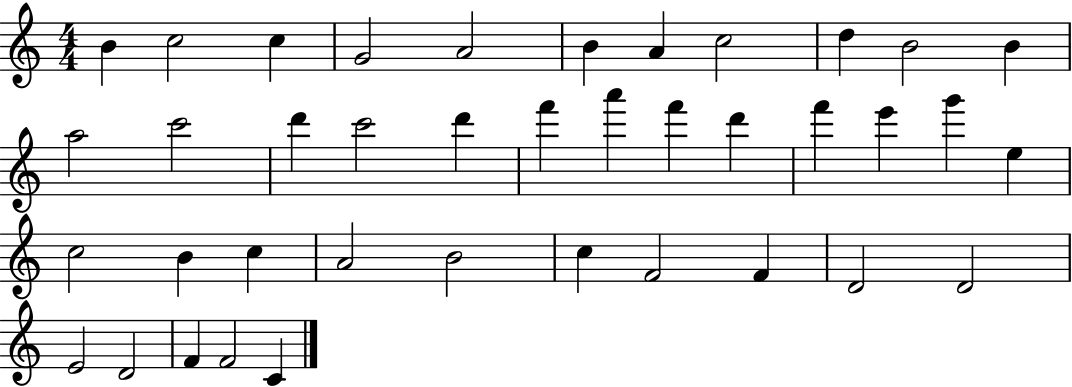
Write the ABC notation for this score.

X:1
T:
M:4/4
L:1/8
K:C
B2 c4 c2 | G4 A4 | B2 A2 c4 | d2 B4 B2 |
a4 c'4 | d'2 c'4 d'2 | f'2 a'2 f'2 d'2 | f'2 e'2 g'2 e2 |
c4 B2 c2 | A4 B4 | c2 F4 F2 | D4 D4 |
E4 D4 | F2 F4 C2 |]